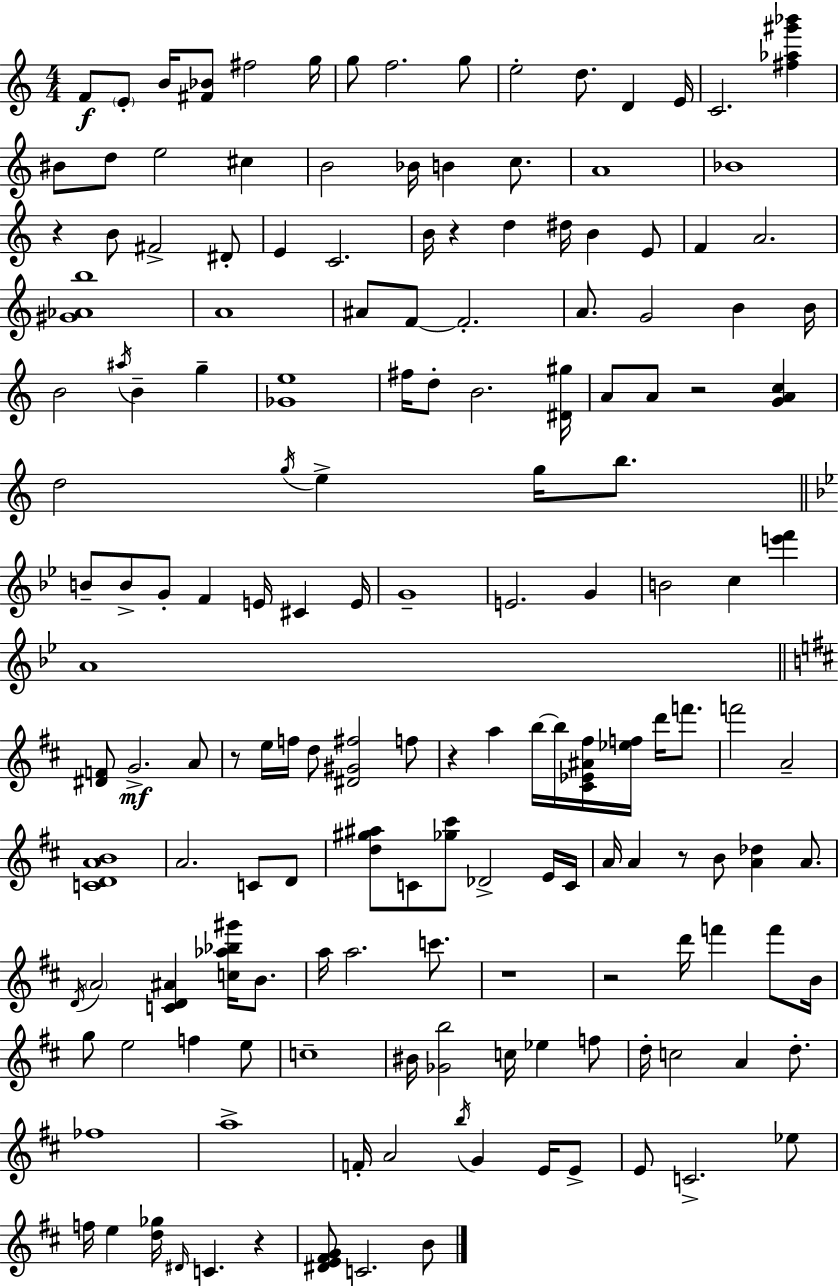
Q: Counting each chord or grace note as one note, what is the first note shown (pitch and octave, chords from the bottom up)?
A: F4